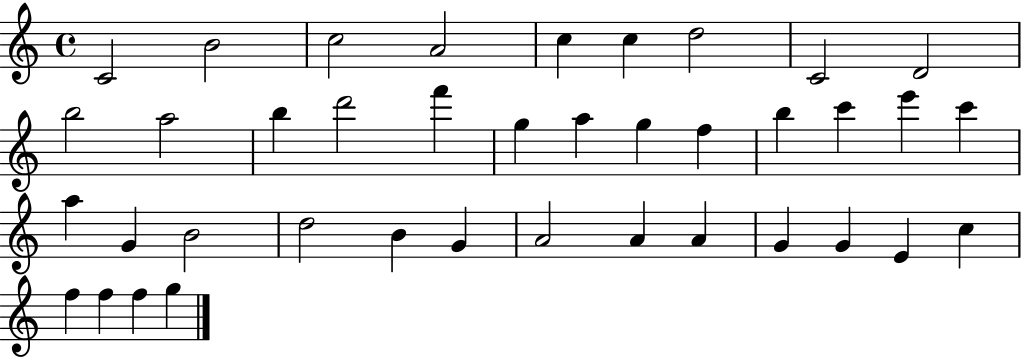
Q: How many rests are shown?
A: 0